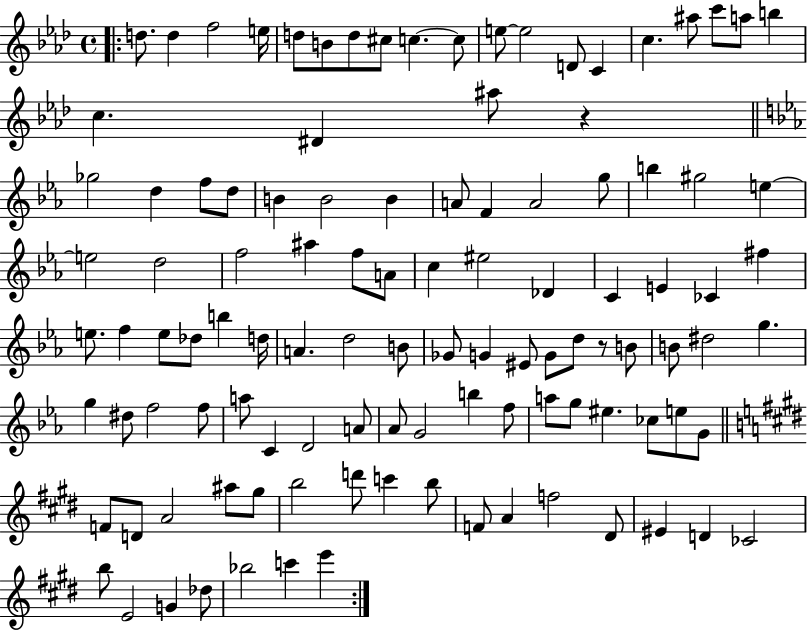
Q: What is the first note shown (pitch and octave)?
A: D5